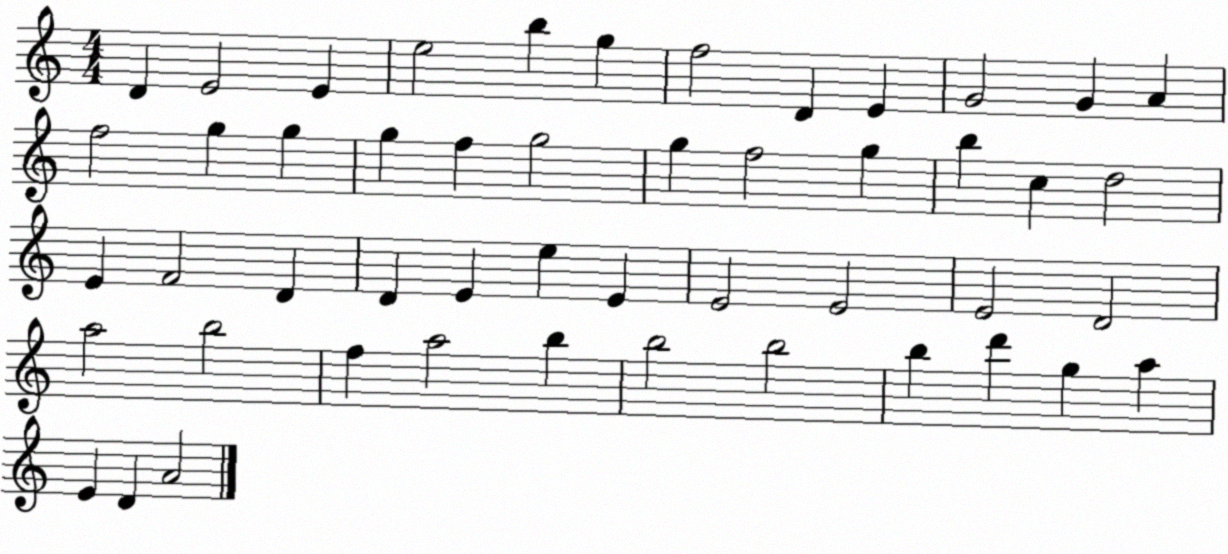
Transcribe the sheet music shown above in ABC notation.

X:1
T:
M:4/4
L:1/8
K:C
D2 E4 E2 | e4 b2 g2 | f4 D2 E2 | G4 G2 A2 |
f4 g2 g2 | g2 f2 g4 | g2 f4 g2 | b2 c2 d4 |
E2 F4 D2 | D2 E2 e2 E2 | E4 E4 | E4 D4 |
a4 b4 | f2 a4 b2 | b4 b4 | b2 d'2 g2 a2 |
E2 D2 A4 |]